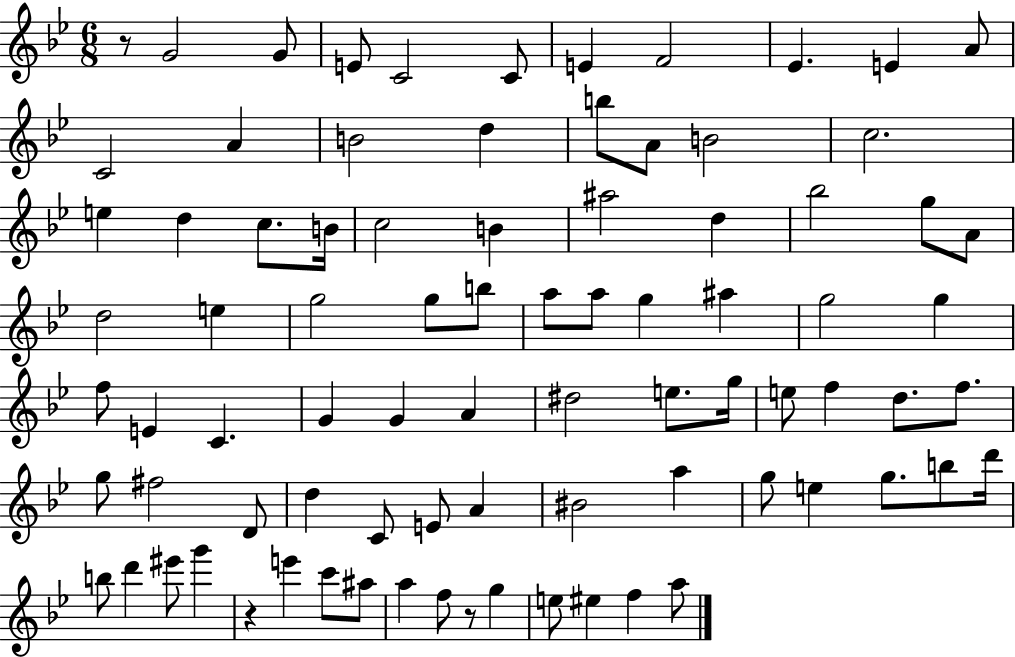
R/e G4/h G4/e E4/e C4/h C4/e E4/q F4/h Eb4/q. E4/q A4/e C4/h A4/q B4/h D5/q B5/e A4/e B4/h C5/h. E5/q D5/q C5/e. B4/s C5/h B4/q A#5/h D5/q Bb5/h G5/e A4/e D5/h E5/q G5/h G5/e B5/e A5/e A5/e G5/q A#5/q G5/h G5/q F5/e E4/q C4/q. G4/q G4/q A4/q D#5/h E5/e. G5/s E5/e F5/q D5/e. F5/e. G5/e F#5/h D4/e D5/q C4/e E4/e A4/q B#4/h A5/q G5/e E5/q G5/e. B5/e D6/s B5/e D6/q E#6/e G6/q R/q E6/q C6/e A#5/e A5/q F5/e R/e G5/q E5/e E#5/q F5/q A5/e